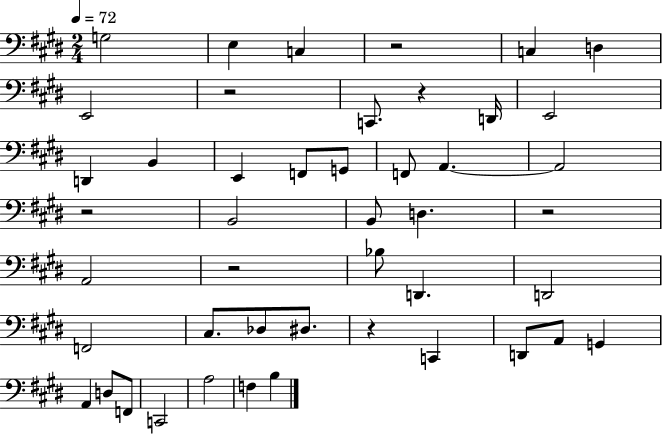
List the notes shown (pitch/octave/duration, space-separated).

G3/h E3/q C3/q R/h C3/q D3/q E2/h R/h C2/e. R/q D2/s E2/h D2/q B2/q E2/q F2/e G2/e F2/e A2/q. A2/h R/h B2/h B2/e D3/q. R/h A2/h R/h Bb3/e D2/q. D2/h F2/h C#3/e. Db3/e D#3/e. R/q C2/q D2/e A2/e G2/q A2/q D3/e F2/e C2/h A3/h F3/q B3/q